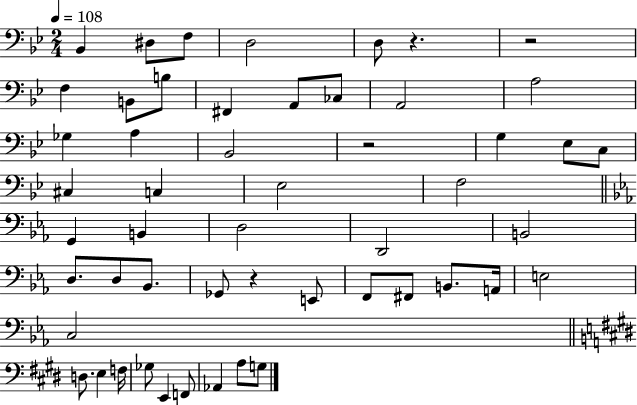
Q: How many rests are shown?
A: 4